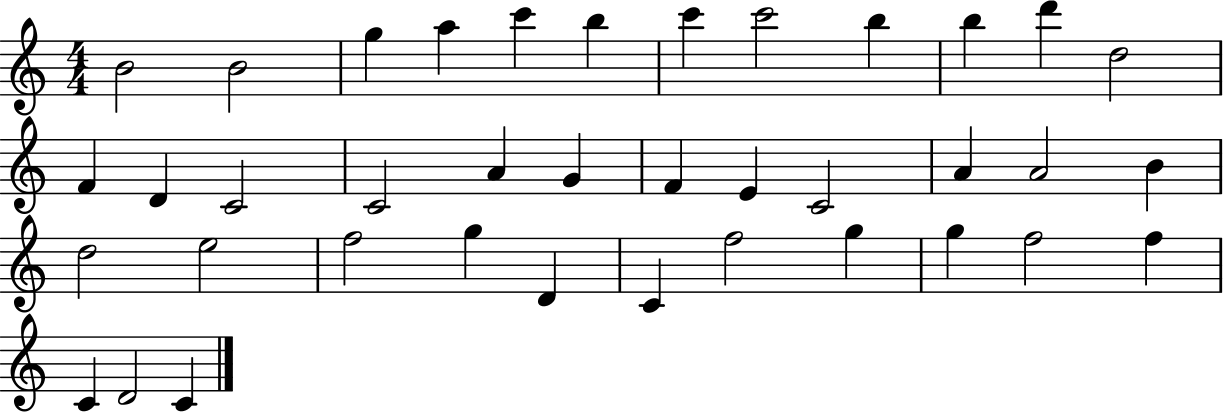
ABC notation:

X:1
T:
M:4/4
L:1/8
K:C
B4 B4 | g2 a2 c'2 b2 | c'2 c'4 b2 | b2 d'2 d4 |
F2 D2 C4 | C4 A2 G2 | F2 E2 C4 | A2 A4 B2 |
d4 e4 | f4 g2 D2 | C2 f4 g2 | g2 f4 f2 |
C2 D4 C2 |]